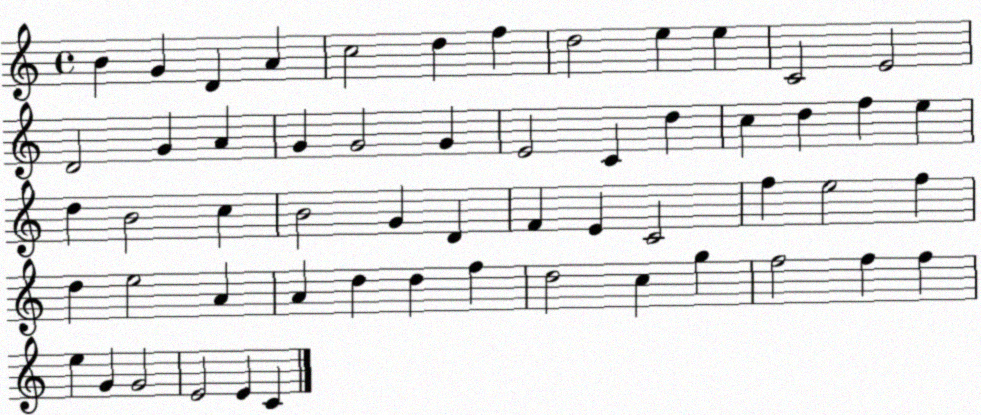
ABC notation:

X:1
T:
M:C
L:1/8
K:C
B2 G2 D2 A2 | c4 d2 f2 | d4 e2 e2 | C4 E4 |
D4 G2 A2 | G2 G4 G2 | E4 C2 d2 | c2 d2 f2 e2 |
d2 B4 c2 | B4 G2 D2 | F2 E2 C4 | f2 e4 f2 |
d2 e4 A2 | A2 d2 d2 f2 | d4 c2 g2 | f4 f2 f2 |
e2 G2 G4 | E4 E2 C2 |]